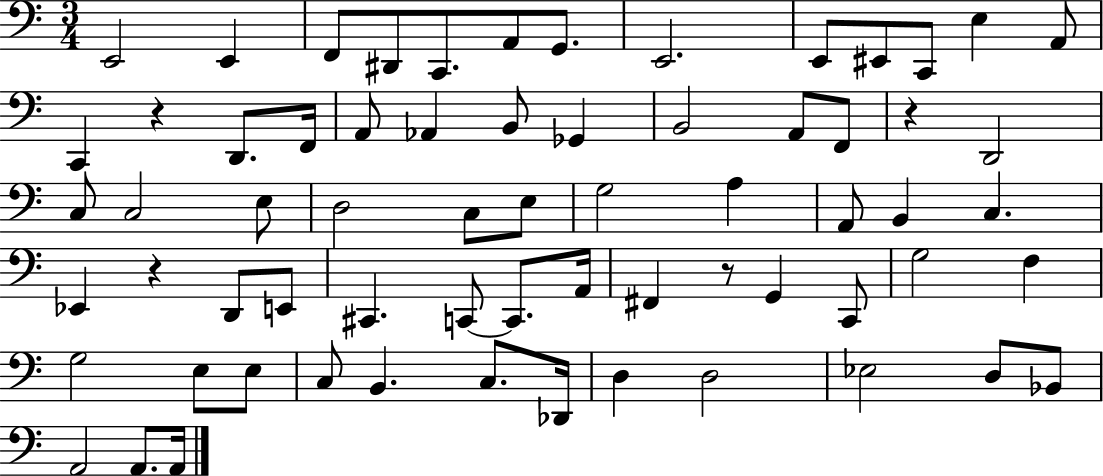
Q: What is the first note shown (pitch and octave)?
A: E2